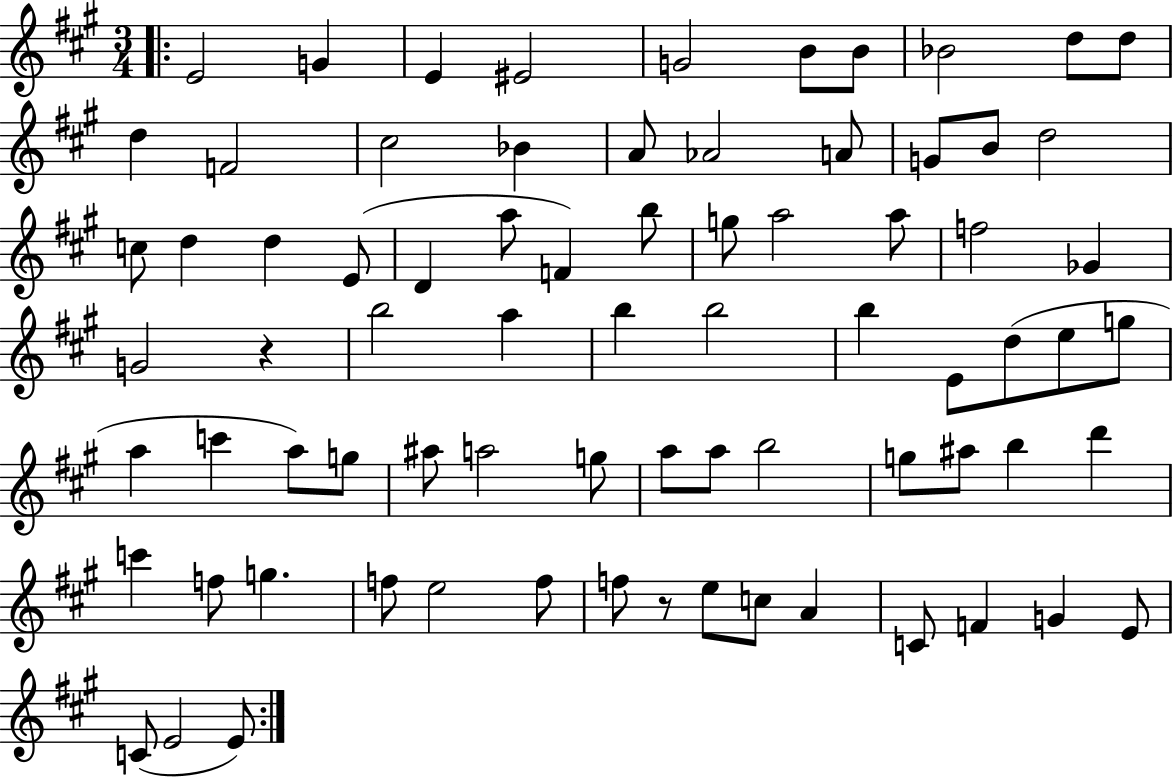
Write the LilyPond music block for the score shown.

{
  \clef treble
  \numericTimeSignature
  \time 3/4
  \key a \major
  \repeat volta 2 { \bar ".|:" e'2 g'4 | e'4 eis'2 | g'2 b'8 b'8 | bes'2 d''8 d''8 | \break d''4 f'2 | cis''2 bes'4 | a'8 aes'2 a'8 | g'8 b'8 d''2 | \break c''8 d''4 d''4 e'8( | d'4 a''8 f'4) b''8 | g''8 a''2 a''8 | f''2 ges'4 | \break g'2 r4 | b''2 a''4 | b''4 b''2 | b''4 e'8 d''8( e''8 g''8 | \break a''4 c'''4 a''8) g''8 | ais''8 a''2 g''8 | a''8 a''8 b''2 | g''8 ais''8 b''4 d'''4 | \break c'''4 f''8 g''4. | f''8 e''2 f''8 | f''8 r8 e''8 c''8 a'4 | c'8 f'4 g'4 e'8 | \break c'8( e'2 e'8) | }
}